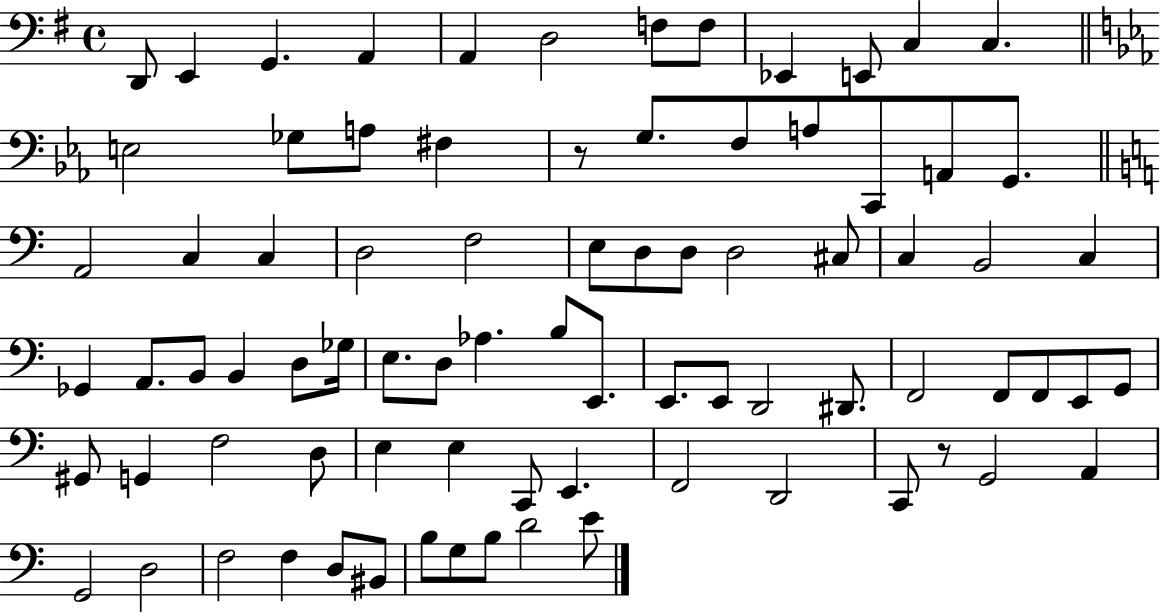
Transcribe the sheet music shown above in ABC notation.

X:1
T:
M:C
L:1/8
K:G clef=bass
D,, E,,2 G,,3 A,,2 | A,,2 D,4 =F, =F, | _E,,2 =E,, C,2 C,3 ||
K:Eb clef=bass
=E,4 _G, =A, ^F,2 | z G,3/2 F, =A, C,, =A,, G,,3/2 ||
K:C clef=bass
A,,4 C,2 C,2 | D,4 F,4 | E, D, D, D,4 ^C, | C,2 B,,4 C,2 |
_G,,2 A,,3/2 B,, B,,2 D, _G,/2 | E,3/2 D, _A,3 B, E,,3/2 | E,,3/2 E,, D,,4 ^D,,3/2 | F,,4 F,, F,, E,, G,, |
^G,, =G,,2 F,4 D, | E,2 E,2 C,, E,,3 | F,,4 D,,4 | C,, z G,,4 A,,2 |
G,,4 D,4 | F,4 F,2 D, ^B,, | B, G, B, D4 E |]